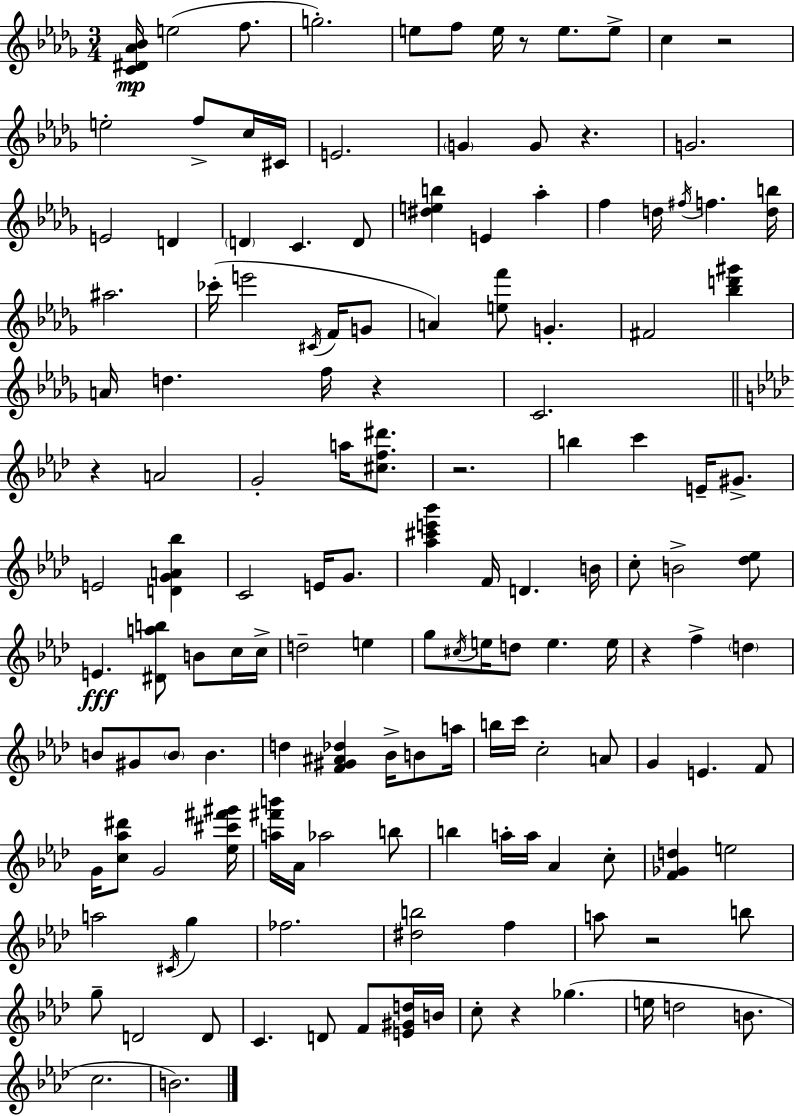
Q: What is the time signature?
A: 3/4